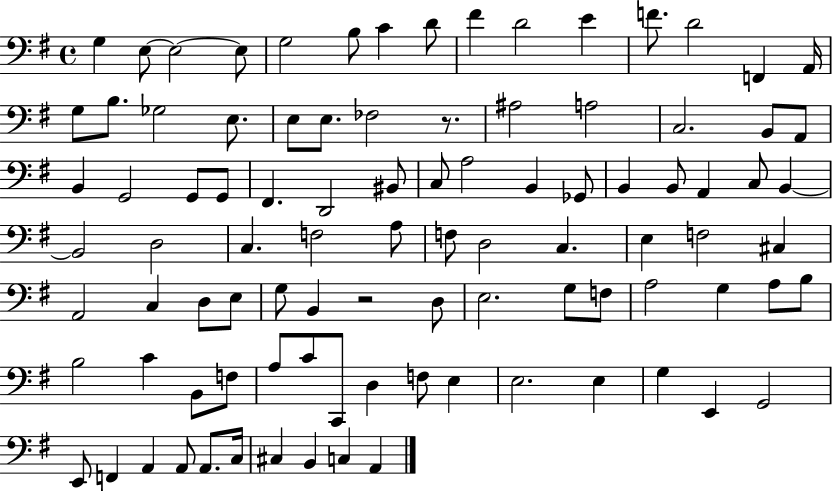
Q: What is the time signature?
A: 4/4